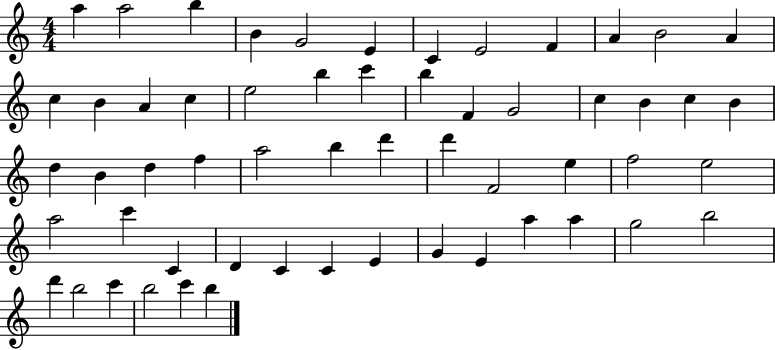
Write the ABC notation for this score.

X:1
T:
M:4/4
L:1/8
K:C
a2 a4 b2 | B2 G4 E2 | C2 E4 F2 | A2 B4 A2 |
c2 B2 A2 c2 | e4 b2 c'2 | b2 F2 G4 | c2 B2 c2 B2 |
d2 B2 d2 f2 | a4 b2 d'2 | d'2 F4 e2 | f4 e4 |
a4 c'2 C2 | D2 C2 C2 E2 | G2 E2 a2 a2 | g4 b4 |
d'2 b4 c'2 | b4 c'2 b2 |]